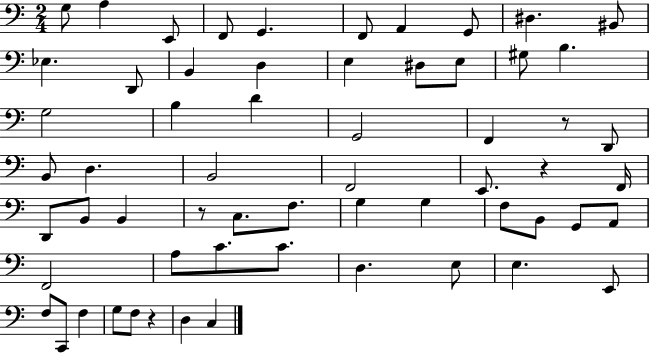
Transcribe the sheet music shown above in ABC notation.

X:1
T:
M:2/4
L:1/8
K:C clef=bass
G, A,2 E,, | F,, G,,3 | F,, A,,2 G,, | ^D,3 ^B,, |
_E,3 D,, | B,,2 D,2 | E,2 ^D, E, | ^G, B,3 |
G,4 | B,2 D2 | G,,4 | F,,2 z D,, |
B,, D,3 | B,,4 | F,,4 | E,,3/2 z2 F,,/2 |
D,, B,, B,,2 | z C,3/2 F,3/2 | G,2 G,2 | F, B,, G,, A,, |
F,,4 | A, C3/2 C3/2 | D,3 E, | E,3 E,, |
F, C,, F,2 | G, F, z2 | D,2 C,2 |]